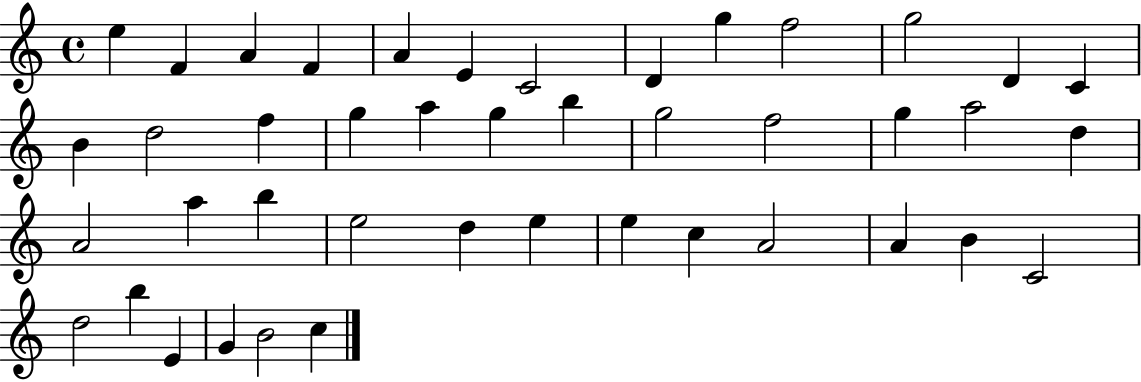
{
  \clef treble
  \time 4/4
  \defaultTimeSignature
  \key c \major
  e''4 f'4 a'4 f'4 | a'4 e'4 c'2 | d'4 g''4 f''2 | g''2 d'4 c'4 | \break b'4 d''2 f''4 | g''4 a''4 g''4 b''4 | g''2 f''2 | g''4 a''2 d''4 | \break a'2 a''4 b''4 | e''2 d''4 e''4 | e''4 c''4 a'2 | a'4 b'4 c'2 | \break d''2 b''4 e'4 | g'4 b'2 c''4 | \bar "|."
}